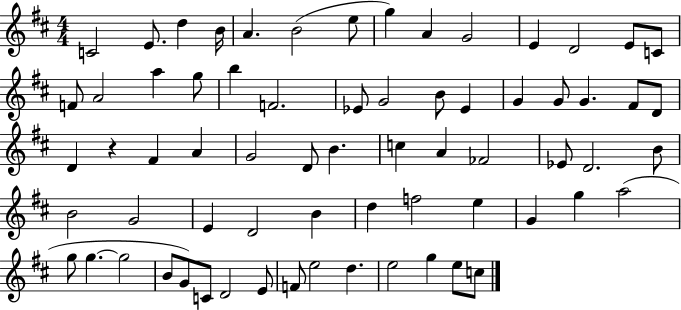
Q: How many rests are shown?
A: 1